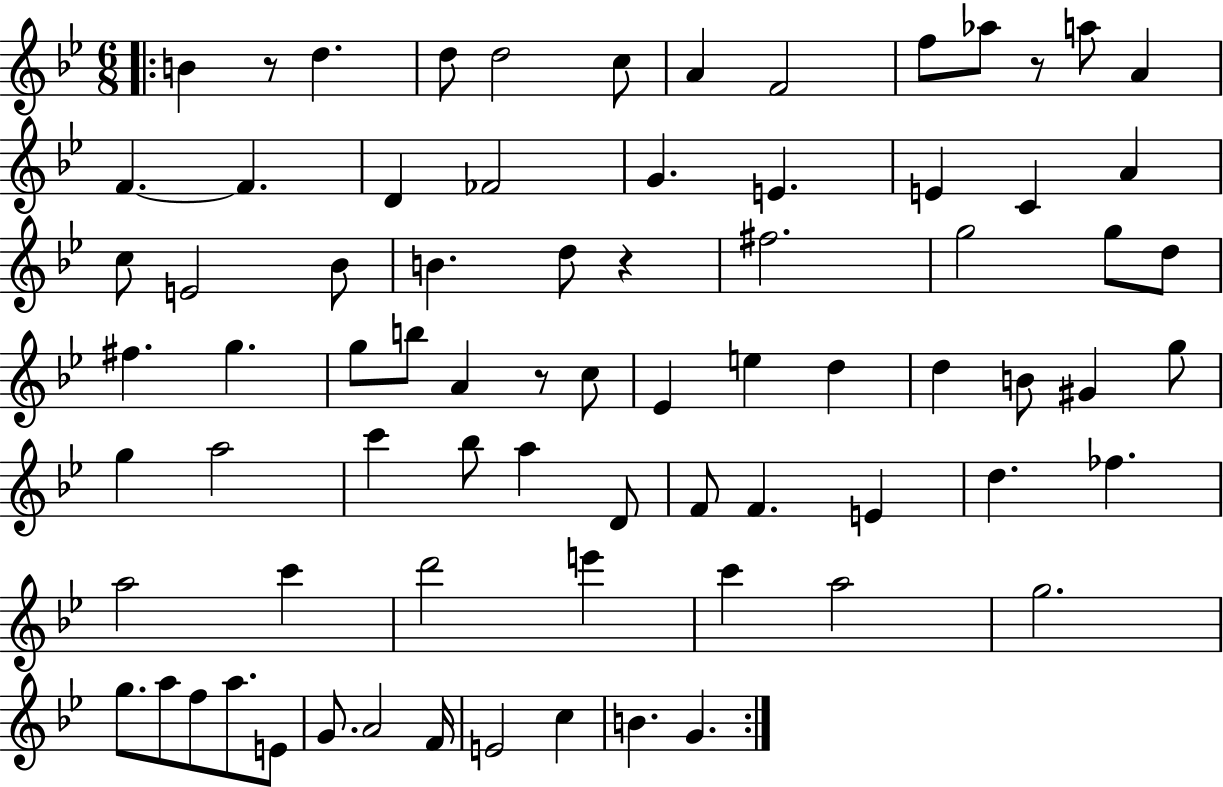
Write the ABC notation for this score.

X:1
T:
M:6/8
L:1/8
K:Bb
|: =B2 z d3 | d d4 c | A2 F4 | f _a z =a =A2 |
F3- F3 | D2 _F4 | G3 =E3 | =E2 C2 A2 |
c =E4 B | =B3 d z2 | ^f6 | g4 g d |
^f3 g3 | g =b A2 z c | E2 =e2 d2 | d2 =B ^G2 =g |
g2 a4 | c'2 b a2 D | F F3 =E2 | d3 _f3 |
a4 c'2 | d'4 =e'2 | c'2 a4 | g6 |
g3/2 a f a3/2 =E | G3/2 A4 F/2 | =E4 c2 | =B3 G3 :|